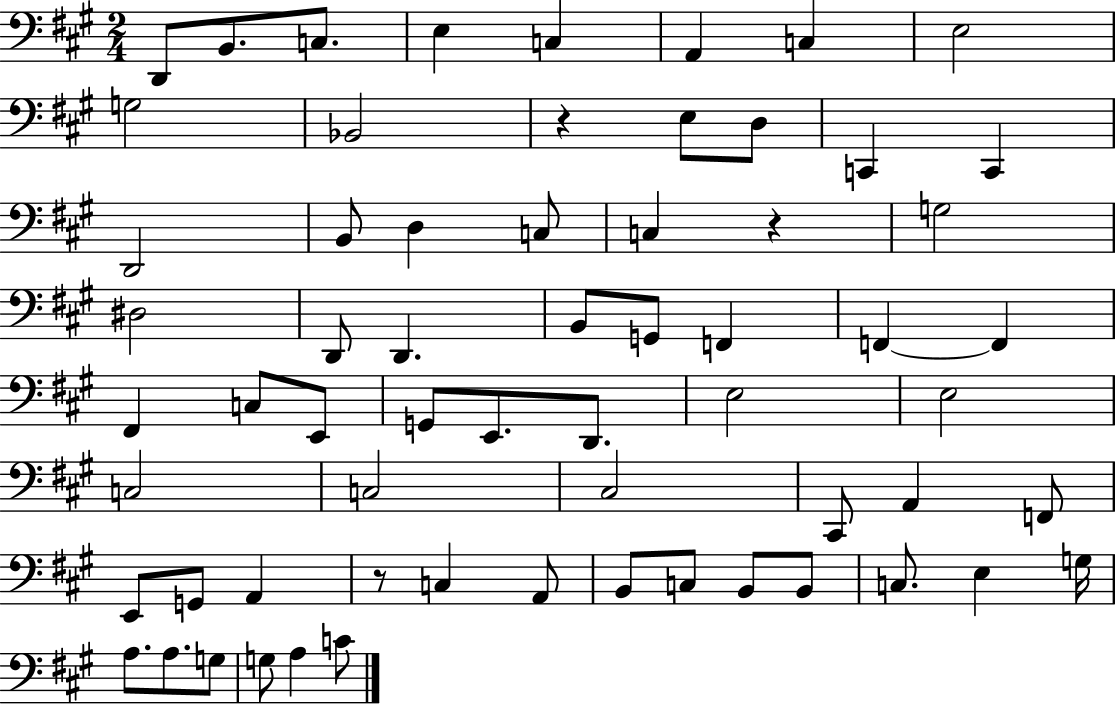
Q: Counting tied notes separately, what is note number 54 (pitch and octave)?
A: G3